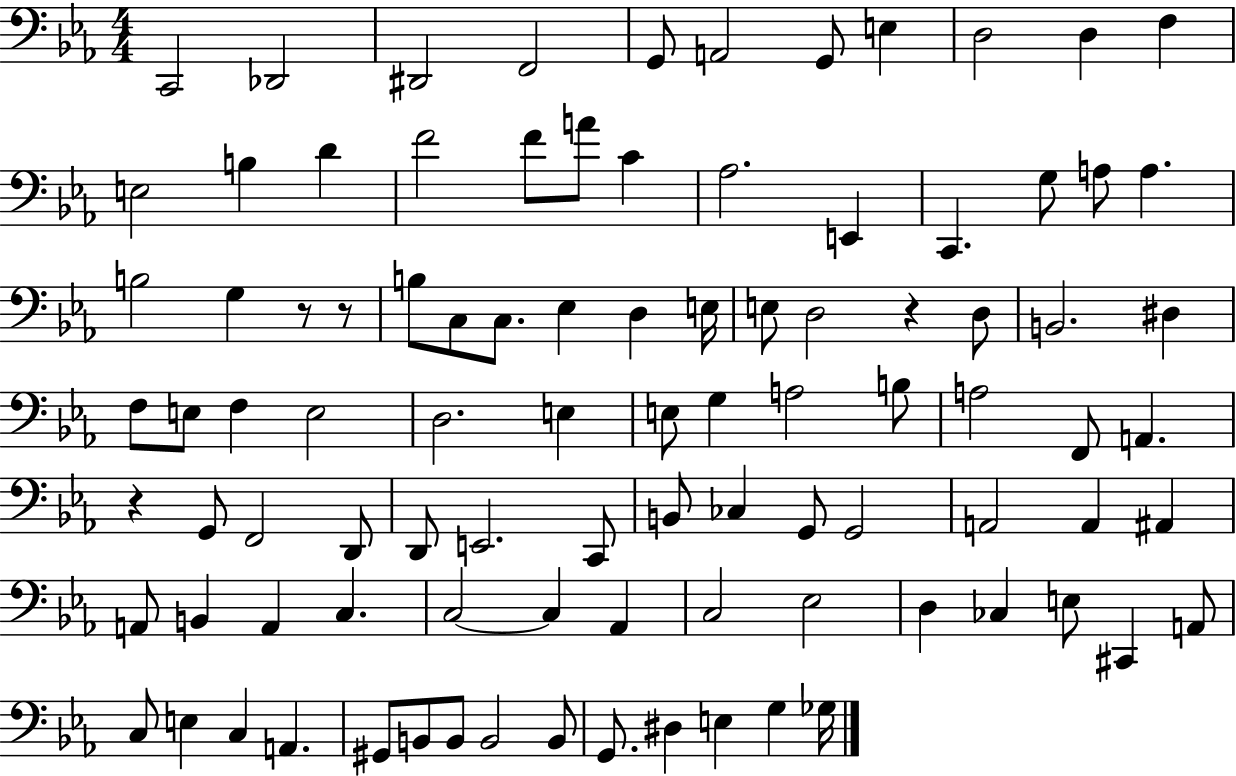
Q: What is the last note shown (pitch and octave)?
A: Gb3